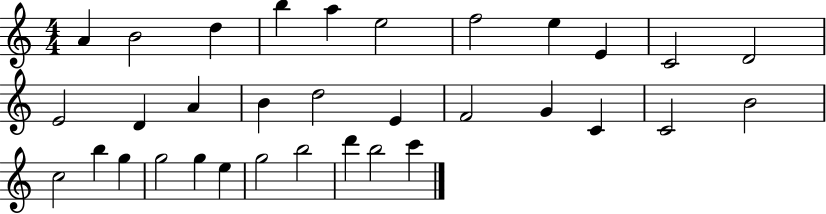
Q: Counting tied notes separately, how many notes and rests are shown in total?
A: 33